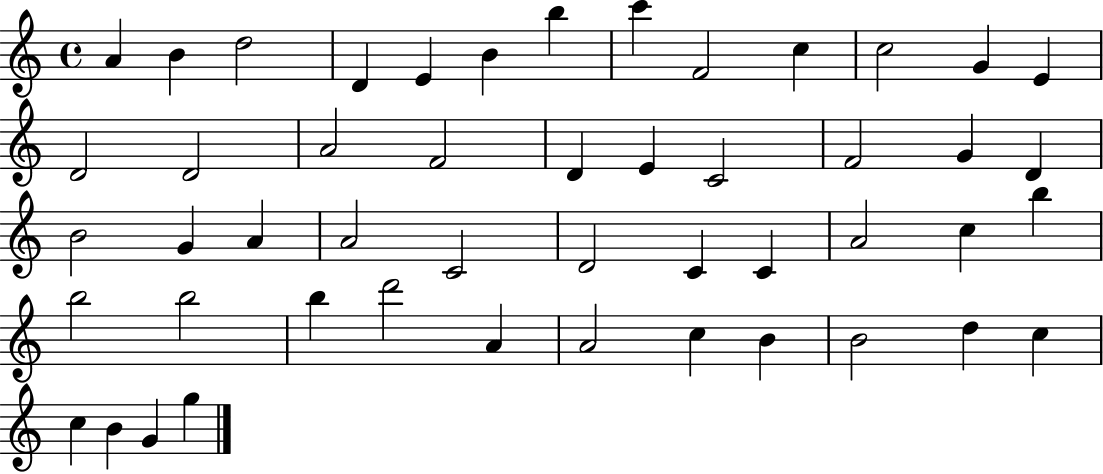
X:1
T:
M:C
L:1/8
K:C
A2 B2 d4 | D2 E2 B2 b2 | c'2 F4 c2 | c4 G2 E2 |
D4 D4 | A4 F4 | D2 E2 C4 | F4 G2 D2 |
B4 G2 A2 | A4 C4 | D4 C2 C2 | A4 c2 b2 |
b4 b4 | b2 d'4 A2 | A4 c2 B2 | B4 d2 c2 |
c2 B2 G2 g2 |]